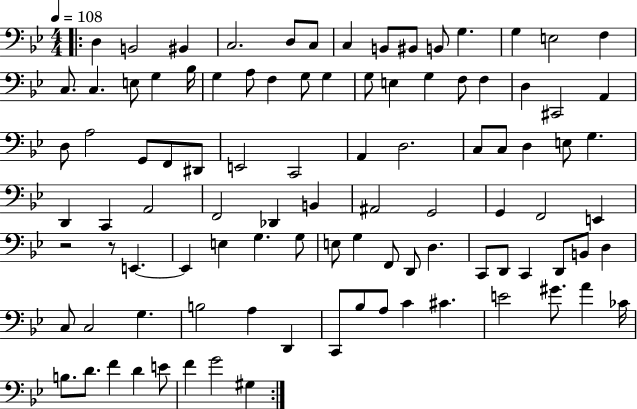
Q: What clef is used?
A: bass